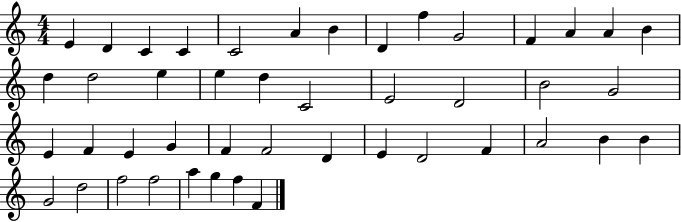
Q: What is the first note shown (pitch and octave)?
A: E4